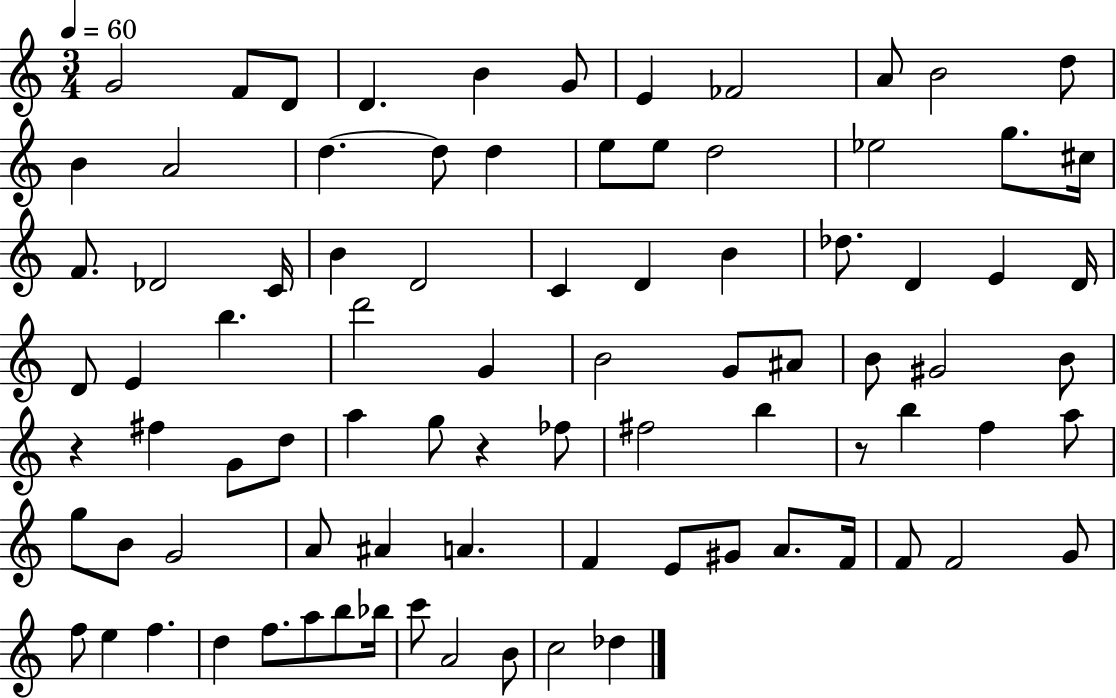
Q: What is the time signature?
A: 3/4